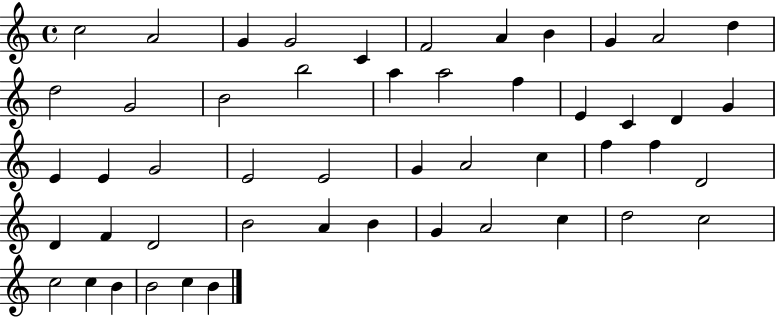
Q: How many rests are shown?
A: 0